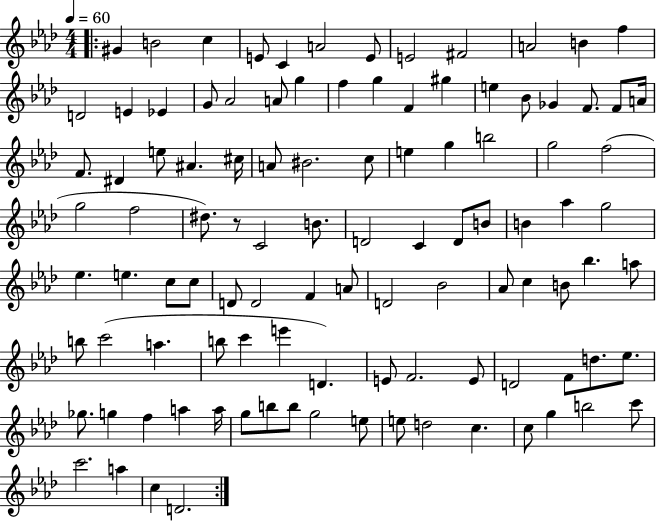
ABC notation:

X:1
T:
M:4/4
L:1/8
Q:1/4=60
K:Ab
|: ^G2 =B4 c2 | =E C2 =A4 =E | =E4 ^F4 | =A4 =B2 f2 |
=D4 =E2 _E2 | G A4 =A g2 | f2 g2 F2 ^g2 | =e2 B _G2 F3/2 F =A/2 |
F3/2 ^D2 =e ^A3 ^c/2 | =A ^B6 c | =e2 g2 =b4 | g4 (f4 |
g4 f4 | ^d3/2) z C4 =B3/2 | =D4 C2 =D =B | =B2 a2 g4 |
e3 =e3 c c | =D =D4 F2 =A | =D4 B4 | A c2 =B _b3 =a |
=b (c'4 =a3 | =b c'2 =e'2 =D3) | =E F6 =E | =D4 F =d3/2 e3/2 |
_g3/2 =g2 f2 =a2 =a/2 | g =b =b g4 =e | =e =d4 c3 | c g2 =b4 c' |
c'6 =a2 | c2 =D6 :|